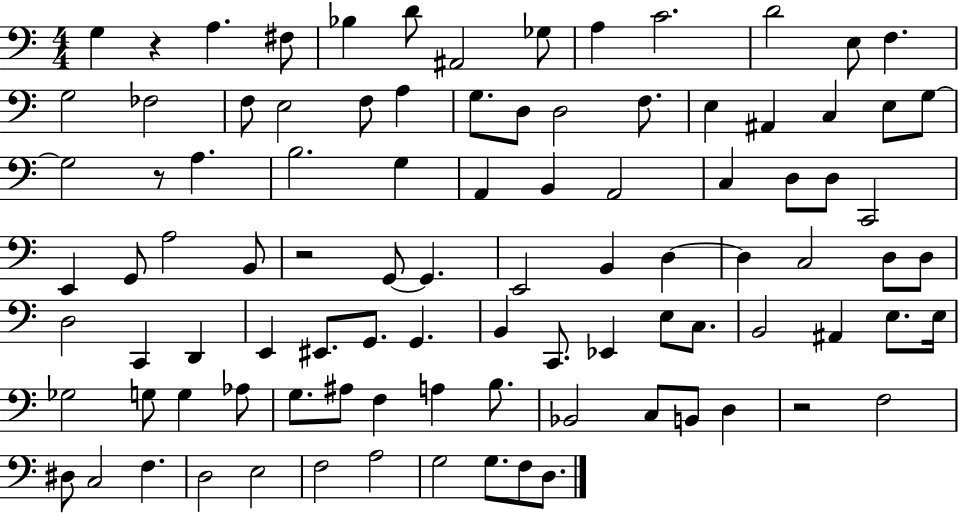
G3/q R/q A3/q. F#3/e Bb3/q D4/e A#2/h Gb3/e A3/q C4/h. D4/h E3/e F3/q. G3/h Fb3/h F3/e E3/h F3/e A3/q G3/e. D3/e D3/h F3/e. E3/q A#2/q C3/q E3/e G3/e G3/h R/e A3/q. B3/h. G3/q A2/q B2/q A2/h C3/q D3/e D3/e C2/h E2/q G2/e A3/h B2/e R/h G2/e G2/q. E2/h B2/q D3/q D3/q C3/h D3/e D3/e D3/h C2/q D2/q E2/q E#2/e. G2/e. G2/q. B2/q C2/e. Eb2/q E3/e C3/e. B2/h A#2/q E3/e. E3/s Gb3/h G3/e G3/q Ab3/e G3/e. A#3/e F3/q A3/q B3/e. Bb2/h C3/e B2/e D3/q R/h F3/h D#3/e C3/h F3/q. D3/h E3/h F3/h A3/h G3/h G3/e. F3/e D3/e.